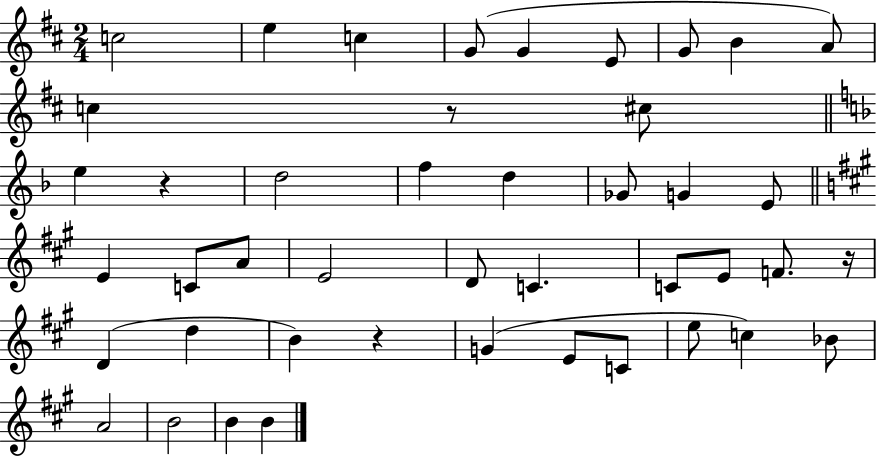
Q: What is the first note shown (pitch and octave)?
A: C5